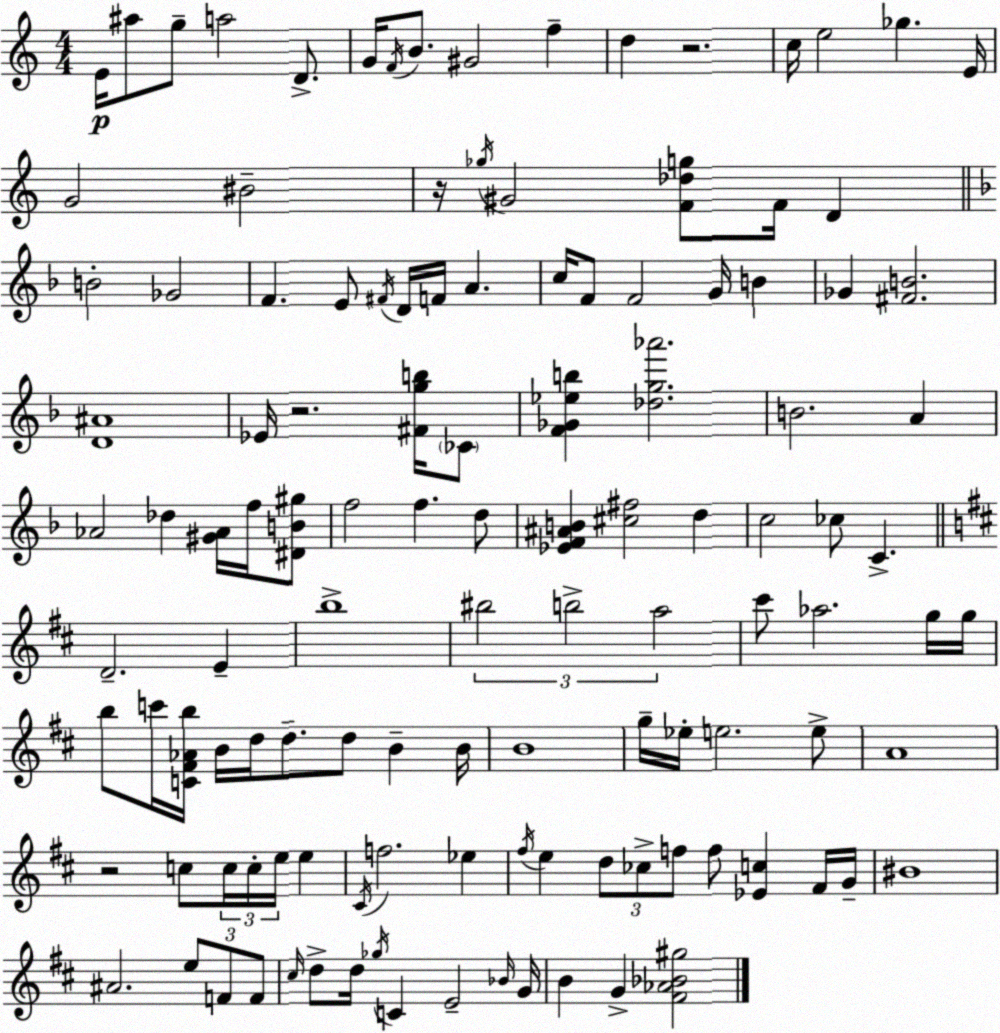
X:1
T:
M:4/4
L:1/8
K:C
!p!E/2 ^a !tenuto!g =a4 !accent!D3/2 | G/2 {/F/2} B3/2 ^G4 !tenuto!f2 | d2 z6 | c/2 e4 _g3 E/2 |
G4 !tenuto!^B4 | z/2 {/_g/2} ^G4 [F_d=g] F/2 =D2 ||
K:Dm
.=B4 _G4 | F3 E {/^F/2} D/2 =F/2 A3 | c/2 F F4 G/2 =B2 | _G2 [^F=B]6 |
[D^A]8 | _E/2 z6 [^Fg=b]/2 _C | [F_G_e=b]2 [_d=g_a']6 | =B6 A2 |
_A4 _d2 [^G_A]/2 f/2 [^D=B^g] | f4 f3 d | [_EF^A=B]2 [^c^f]4 d2 | c4 _c !accent!=C3 ||
K:Bm
!tenuto!D6 !tenuto!E2 | !accent!b8 | (3^b4 !accent!=b4 a4 | c' _a6 g/2 g/2 |
b =c'/2 [=CF_Ab]/2 B/2 d/2 !tenuto!d3/2 d !tenuto!B2 B/2 | B8 | !tenuto!g/2 ._e/2 =e6 !accent!=e | A8 |
z4 =c (3=c/2 .=c/2 e/2 e2 | {/C/2} =f6 _e2 | {/f/2} e2 (3d !accent!_c =f =f [_E=c]2 ^F/2 !tenuto!G/2 | ^B8 |
^A6 (3e =F =F | {c/2} !accent!d d/2 {/_g/2} =C2 !tenuto!E4 {_B/2} =G/2 | B2 !accent!G2 [F_A_B^g]4 |]